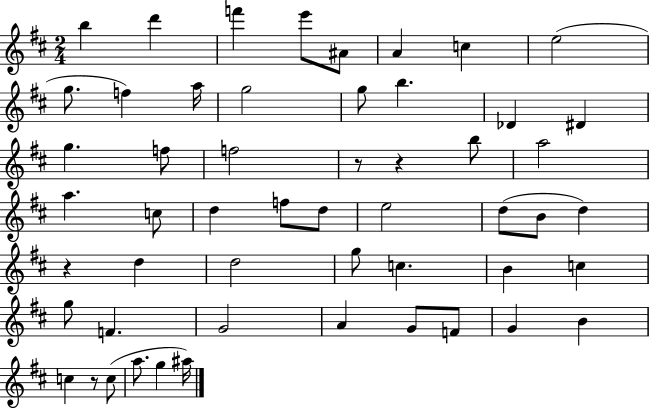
B5/q D6/q F6/q E6/e A#4/e A4/q C5/q E5/h G5/e. F5/q A5/s G5/h G5/e B5/q. Db4/q D#4/q G5/q. F5/e F5/h R/e R/q B5/e A5/h A5/q. C5/e D5/q F5/e D5/e E5/h D5/e B4/e D5/q R/q D5/q D5/h G5/e C5/q. B4/q C5/q G5/e F4/q. G4/h A4/q G4/e F4/e G4/q B4/q C5/q R/e C5/e A5/e. G5/q A#5/s